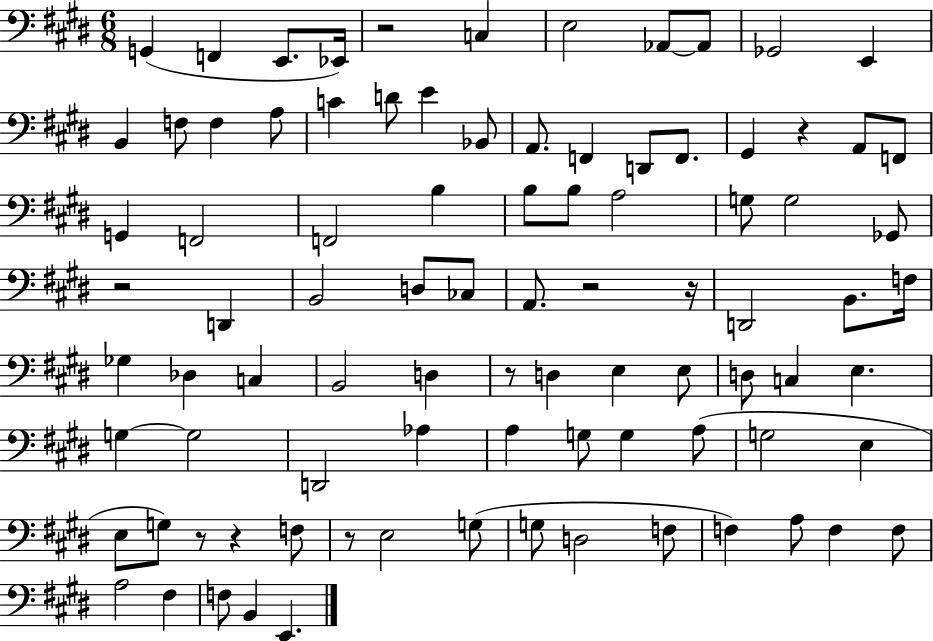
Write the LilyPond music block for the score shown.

{
  \clef bass
  \numericTimeSignature
  \time 6/8
  \key e \major
  g,4( f,4 e,8. ees,16) | r2 c4 | e2 aes,8~ aes,8 | ges,2 e,4 | \break b,4 f8 f4 a8 | c'4 d'8 e'4 bes,8 | a,8. f,4 d,8 f,8. | gis,4 r4 a,8 f,8 | \break g,4 f,2 | f,2 b4 | b8 b8 a2 | g8 g2 ges,8 | \break r2 d,4 | b,2 d8 ces8 | a,8. r2 r16 | d,2 b,8. f16 | \break ges4 des4 c4 | b,2 d4 | r8 d4 e4 e8 | d8 c4 e4. | \break g4~ g2 | d,2 aes4 | a4 g8 g4 a8( | g2 e4 | \break e8 g8) r8 r4 f8 | r8 e2 g8( | g8 d2 f8 | f4) a8 f4 f8 | \break a2 fis4 | f8 b,4 e,4. | \bar "|."
}